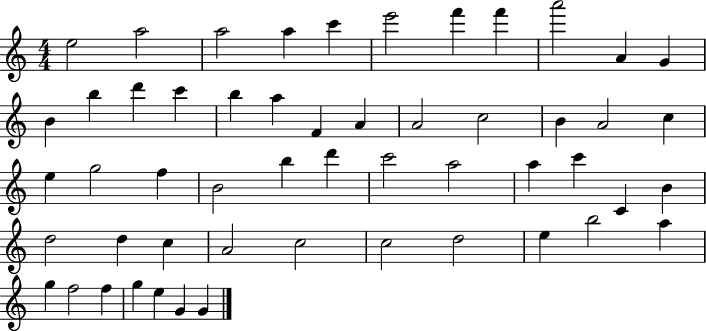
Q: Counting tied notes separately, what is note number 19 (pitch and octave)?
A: A4